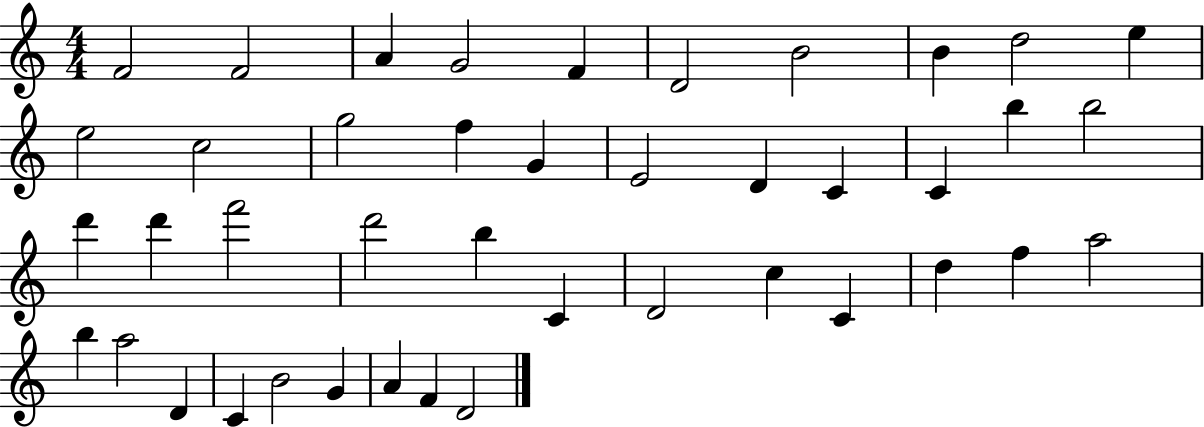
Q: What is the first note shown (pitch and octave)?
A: F4